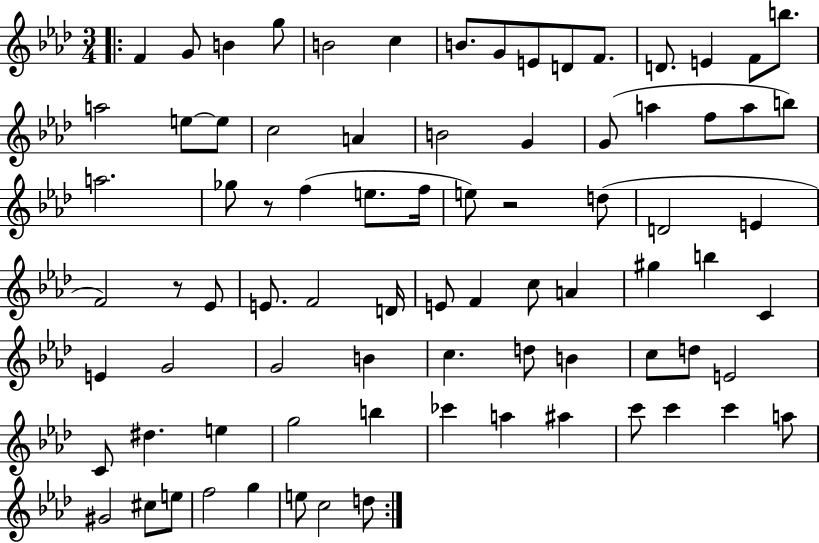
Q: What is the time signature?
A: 3/4